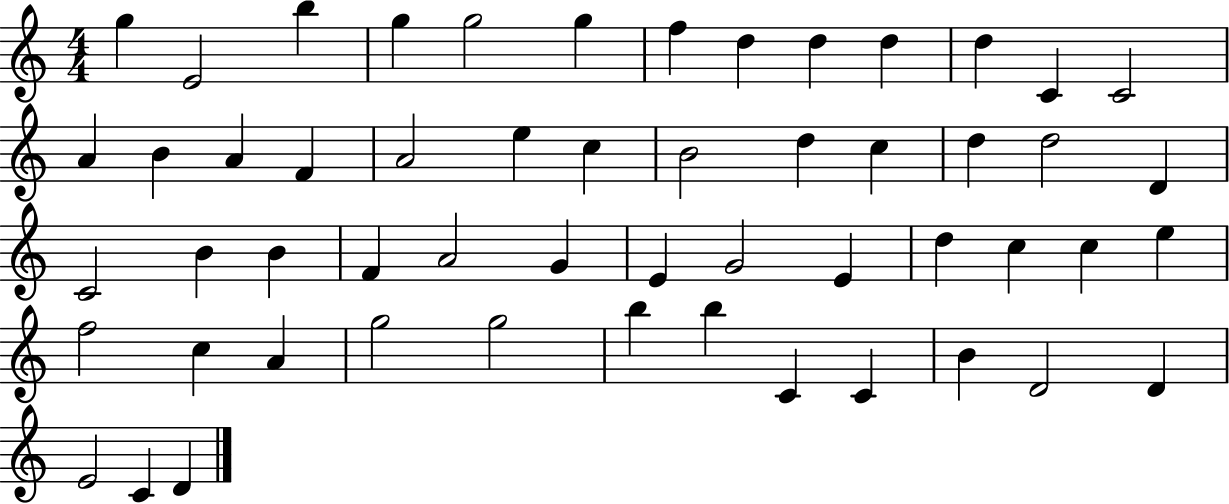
G5/q E4/h B5/q G5/q G5/h G5/q F5/q D5/q D5/q D5/q D5/q C4/q C4/h A4/q B4/q A4/q F4/q A4/h E5/q C5/q B4/h D5/q C5/q D5/q D5/h D4/q C4/h B4/q B4/q F4/q A4/h G4/q E4/q G4/h E4/q D5/q C5/q C5/q E5/q F5/h C5/q A4/q G5/h G5/h B5/q B5/q C4/q C4/q B4/q D4/h D4/q E4/h C4/q D4/q